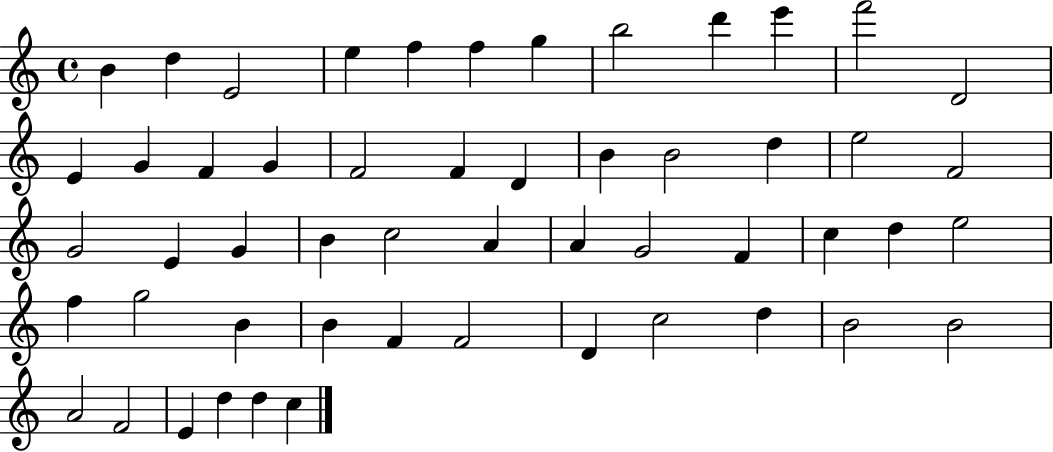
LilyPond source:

{
  \clef treble
  \time 4/4
  \defaultTimeSignature
  \key c \major
  b'4 d''4 e'2 | e''4 f''4 f''4 g''4 | b''2 d'''4 e'''4 | f'''2 d'2 | \break e'4 g'4 f'4 g'4 | f'2 f'4 d'4 | b'4 b'2 d''4 | e''2 f'2 | \break g'2 e'4 g'4 | b'4 c''2 a'4 | a'4 g'2 f'4 | c''4 d''4 e''2 | \break f''4 g''2 b'4 | b'4 f'4 f'2 | d'4 c''2 d''4 | b'2 b'2 | \break a'2 f'2 | e'4 d''4 d''4 c''4 | \bar "|."
}